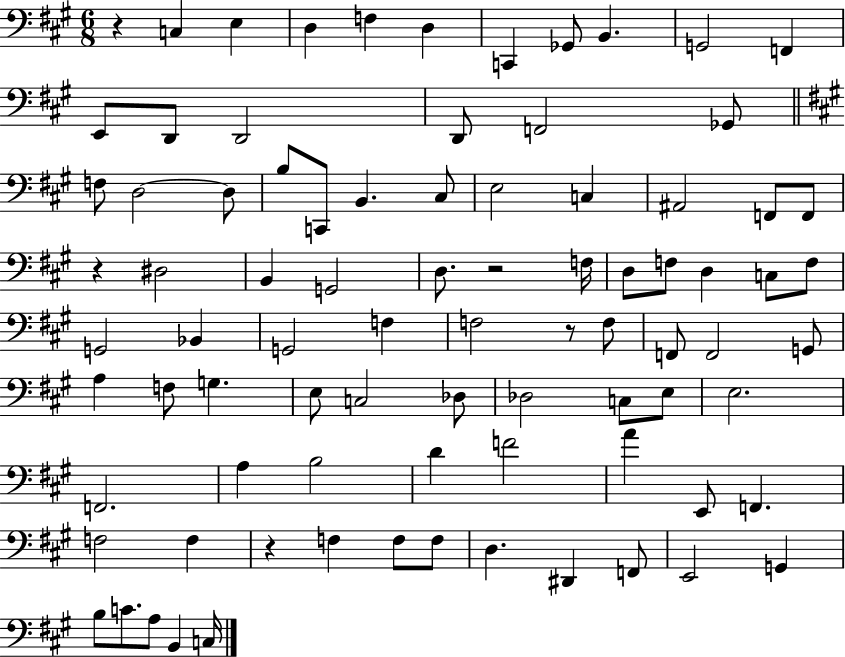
{
  \clef bass
  \numericTimeSignature
  \time 6/8
  \key a \major
  r4 c4 e4 | d4 f4 d4 | c,4 ges,8 b,4. | g,2 f,4 | \break e,8 d,8 d,2 | d,8 f,2 ges,8 | \bar "||" \break \key a \major f8 d2~ d8 | b8 c,8 b,4. cis8 | e2 c4 | ais,2 f,8 f,8 | \break r4 dis2 | b,4 g,2 | d8. r2 f16 | d8 f8 d4 c8 f8 | \break g,2 bes,4 | g,2 f4 | f2 r8 f8 | f,8 f,2 g,8 | \break a4 f8 g4. | e8 c2 des8 | des2 c8 e8 | e2. | \break f,2. | a4 b2 | d'4 f'2 | a'4 e,8 f,4. | \break f2 f4 | r4 f4 f8 f8 | d4. dis,4 f,8 | e,2 g,4 | \break b8 c'8. a8 b,4 c16 | \bar "|."
}